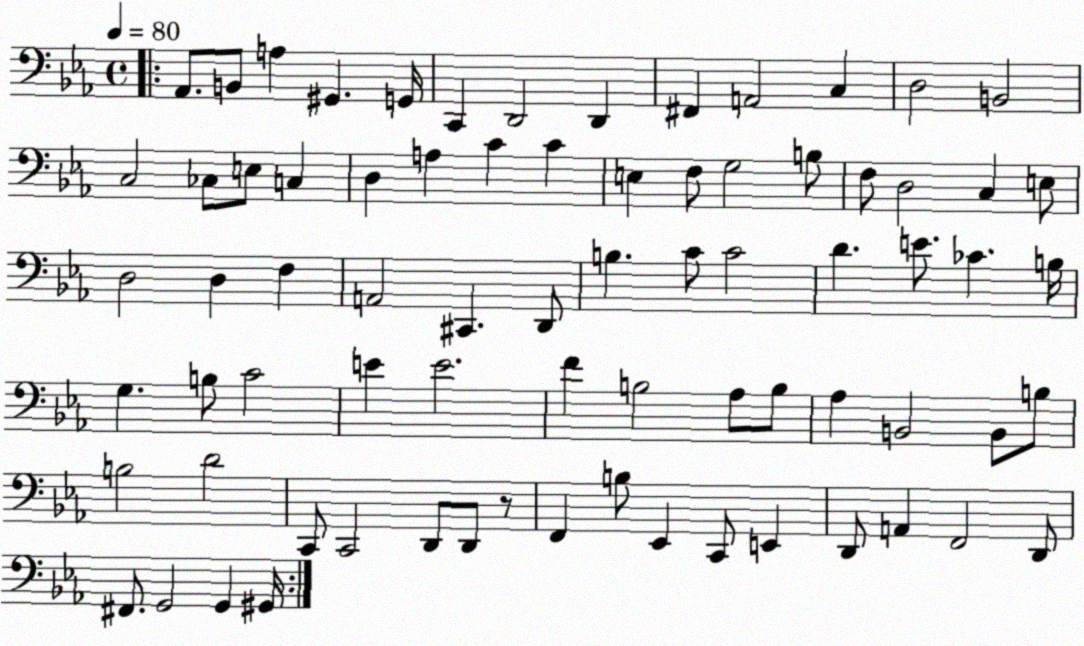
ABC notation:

X:1
T:
M:C
L:1/8
Q:1/4=80
K:Eb clef=bass
|: A,,3/2 =B,, =A,2 ^G,,3 =G,,/2 | C,,2 D,,4 D,,2 | ^F,,2 =A,,4 C,2 | D,4 =B,,4 |
C,4 _C, =E, =C,2 | D,2 =A,2 C2 C2 | =E,2 F, G,4 =B, | F, D,4 C,2 =E, |
D,4 D,2 F,2 | =A,,4 ^C,,3 D,, | =B,3 C C4 | D3 =E3/2 _C3 =B,/2 |
G,3 =B, C4 | =E2 =E6 | F2 =B,4 A, =B, | A,2 =B,,4 =B,, =B, |
=B,4 D4 | C,, C,,4 D,, D,, z | F,,2 =B, E,,2 C,, =E,,2 | D,, =A,,2 F,,4 D,, |
^F,,3/2 G,,4 G,,2 ^G,,/2 :|